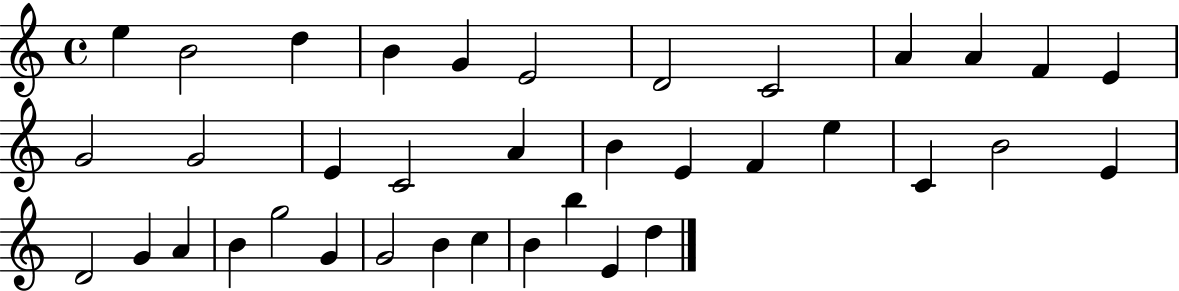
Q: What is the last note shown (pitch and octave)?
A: D5